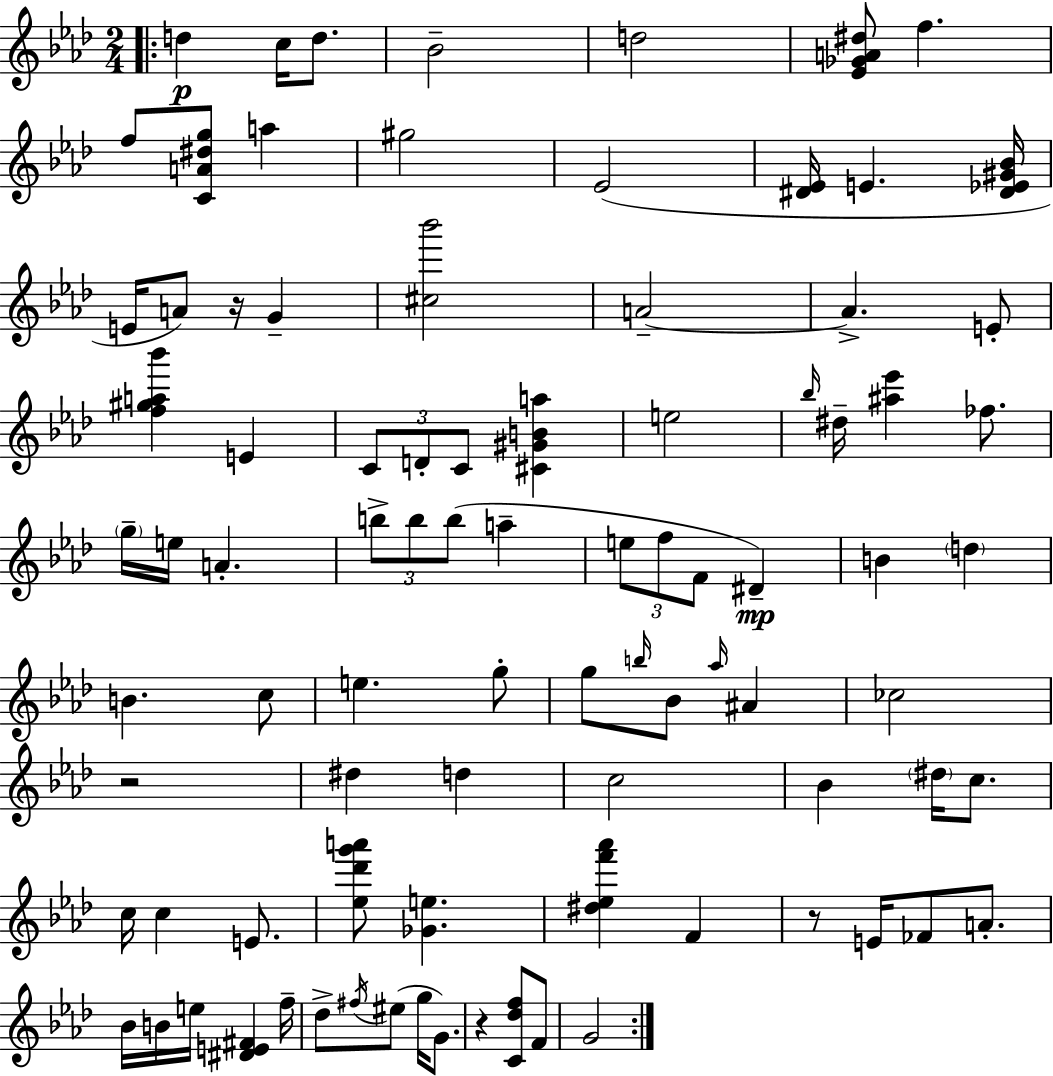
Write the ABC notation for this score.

X:1
T:
M:2/4
L:1/8
K:Ab
|: !p!=d2 c/2 =d3/2 | !tenuto!B4 | =d4 | [E_G=A^d] f3 |
f [C=A^dg] =a2 | ^g4 | (E4 | [^DE]/2 =E3 [^D_E^GB]/2 |
=E/2 =A) z/2 !tenuto!G2 | [^cb']4 | !tenuto!=A4- | !accent!=A3 .=E |
[f^g=ab']2 =E2 | (3C .=D C [^C^G=B=a]2 | =e4 | {b/2} !tenuto!^d/2 [^ae']2 _f3/2 |
!tenuto!g/2 =e/2 .=A3 | (3!accent!=b =b (=b !tenuto!=a2 | (3=e f F !mp!!tenuto!^D2) | =B2 =d2 |
=B3 c | =e3 .g | g {=b/2} _B {a/2} ^A2 | _c4 |
z4 | ^d2 =d2 | c4 | B2 ^d/2 c3/2 |
c/2 c2 =E3/2 | [ed'g'=a'] [_G=e]3 | [^def'a']2 F2 | z =E/2 _F .=A3/2 |
B/2 =B/2 =e/2 [^D=E^F]2 !tenuto!=f/2 | !accent!d {/^f/2} (^e g/2 G3/2) | z2 [Cdf] F | G4 :|